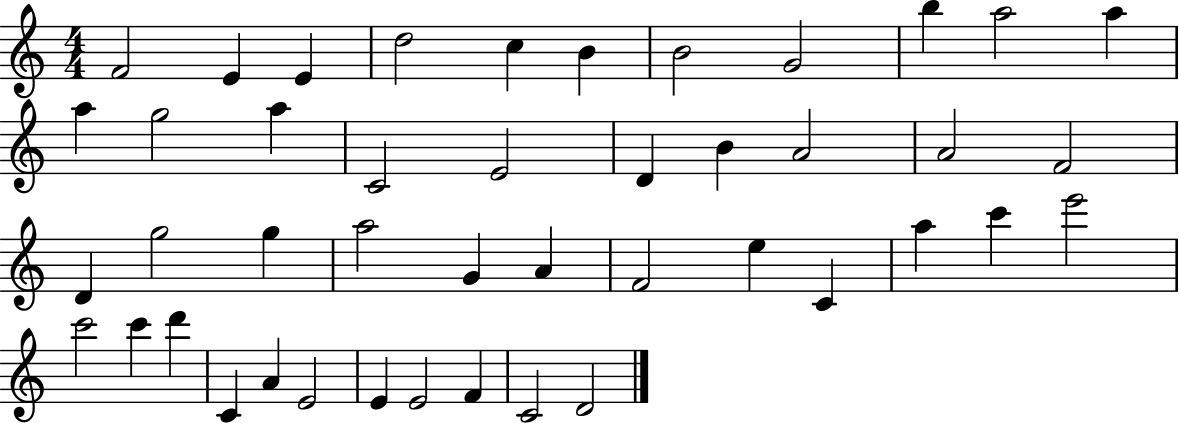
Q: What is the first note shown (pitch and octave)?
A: F4